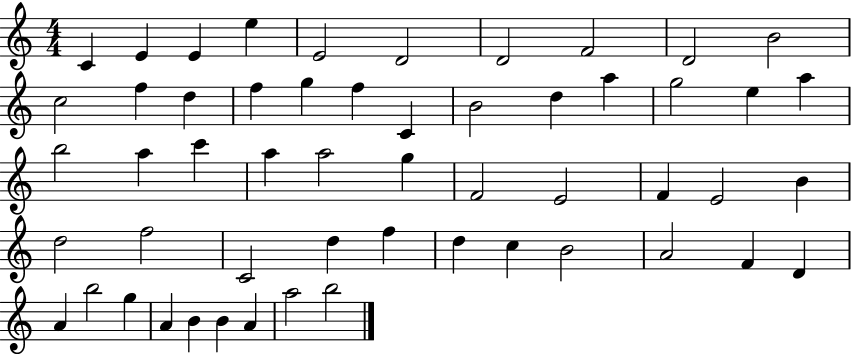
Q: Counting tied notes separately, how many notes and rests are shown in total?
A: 54